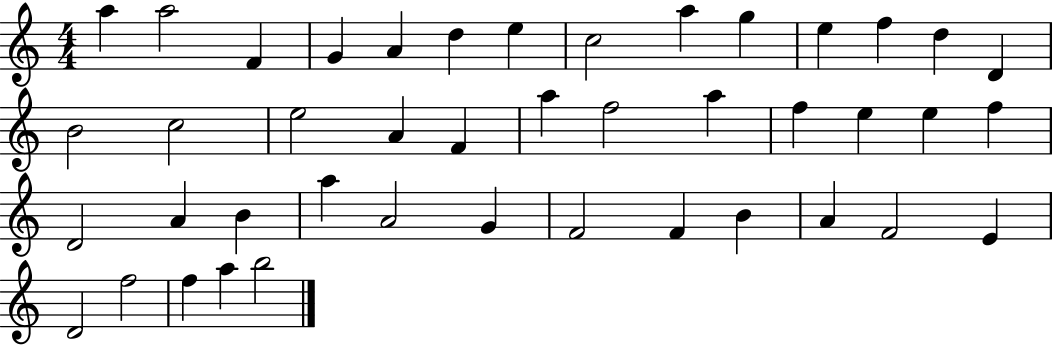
X:1
T:
M:4/4
L:1/8
K:C
a2 a4 F2 | G2 A2 d2 e2 | c4 a2 g2 | e2 f2 d2 D2 |
B4 c4 | e4 A2 F2 | a2 f4 a2 | f2 e2 e2 f2 |
D4 A2 B2 | a2 A4 G2 | F4 F2 B2 | A2 F4 E2 |
D4 f4 | f2 a2 b4 |]